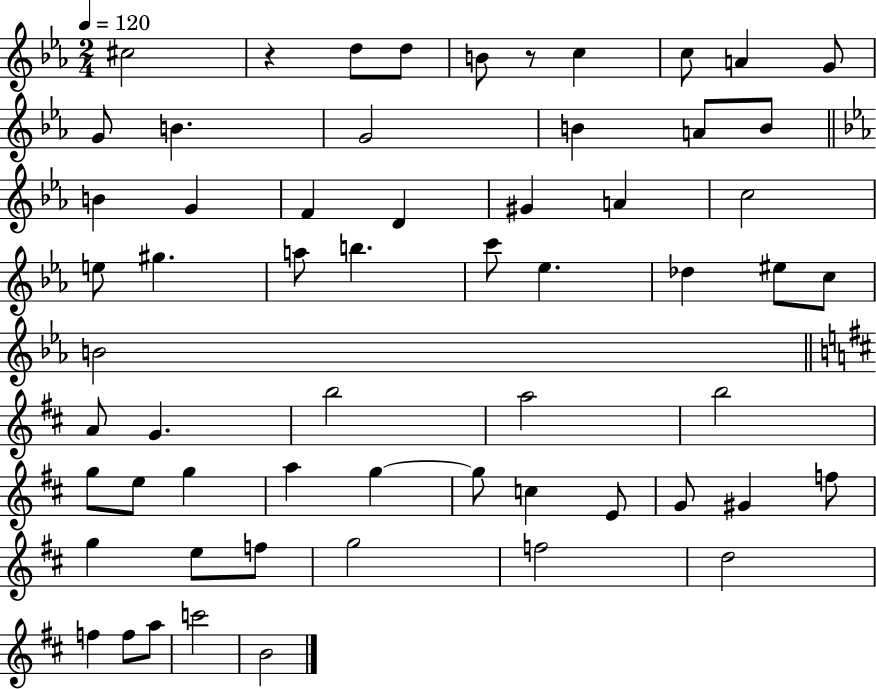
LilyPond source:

{
  \clef treble
  \numericTimeSignature
  \time 2/4
  \key ees \major
  \tempo 4 = 120
  cis''2 | r4 d''8 d''8 | b'8 r8 c''4 | c''8 a'4 g'8 | \break g'8 b'4. | g'2 | b'4 a'8 b'8 | \bar "||" \break \key c \minor b'4 g'4 | f'4 d'4 | gis'4 a'4 | c''2 | \break e''8 gis''4. | a''8 b''4. | c'''8 ees''4. | des''4 eis''8 c''8 | \break b'2 | \bar "||" \break \key d \major a'8 g'4. | b''2 | a''2 | b''2 | \break g''8 e''8 g''4 | a''4 g''4~ | g''8 c''4 e'8 | g'8 gis'4 f''8 | \break g''4 e''8 f''8 | g''2 | f''2 | d''2 | \break f''4 f''8 a''8 | c'''2 | b'2 | \bar "|."
}